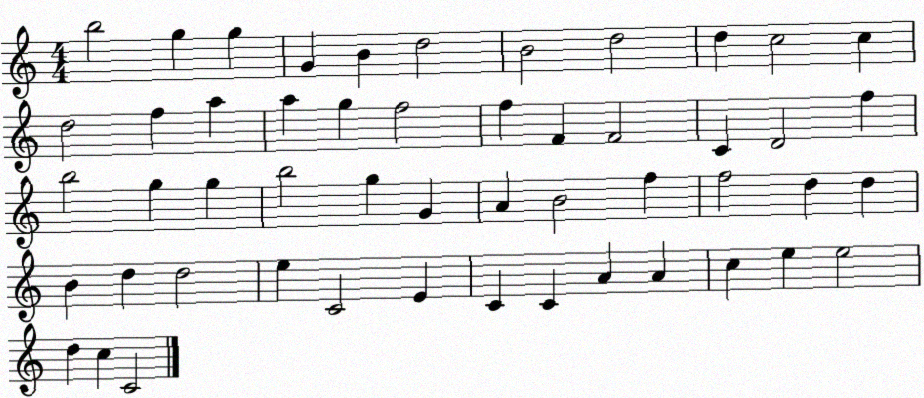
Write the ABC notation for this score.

X:1
T:
M:4/4
L:1/8
K:C
b4 g2 g2 | G2 B2 d4 | B4 d4 | d2 c4 c2 |
d4 f2 a2 | a2 g2 f4 | f2 F2 F4 | C2 D4 f2 |
b4 g2 g2 | b4 g2 G2 | A2 B4 f2 | f4 d2 d2 |
B2 d2 d4 | e2 C4 E2 | C2 C2 A2 A2 | c2 e2 e4 |
d2 c2 C4 |]